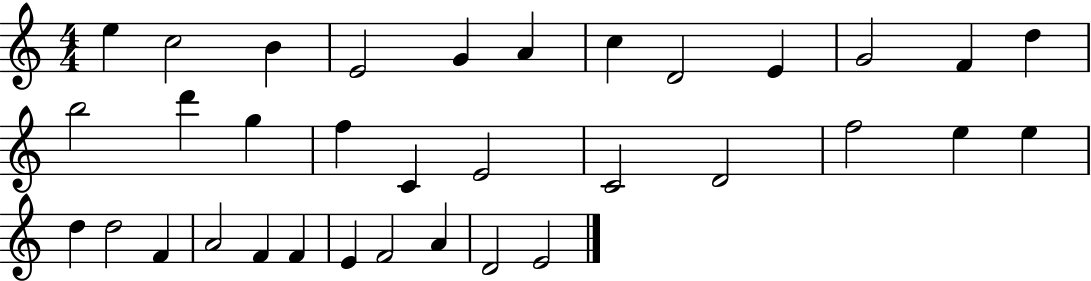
E5/q C5/h B4/q E4/h G4/q A4/q C5/q D4/h E4/q G4/h F4/q D5/q B5/h D6/q G5/q F5/q C4/q E4/h C4/h D4/h F5/h E5/q E5/q D5/q D5/h F4/q A4/h F4/q F4/q E4/q F4/h A4/q D4/h E4/h